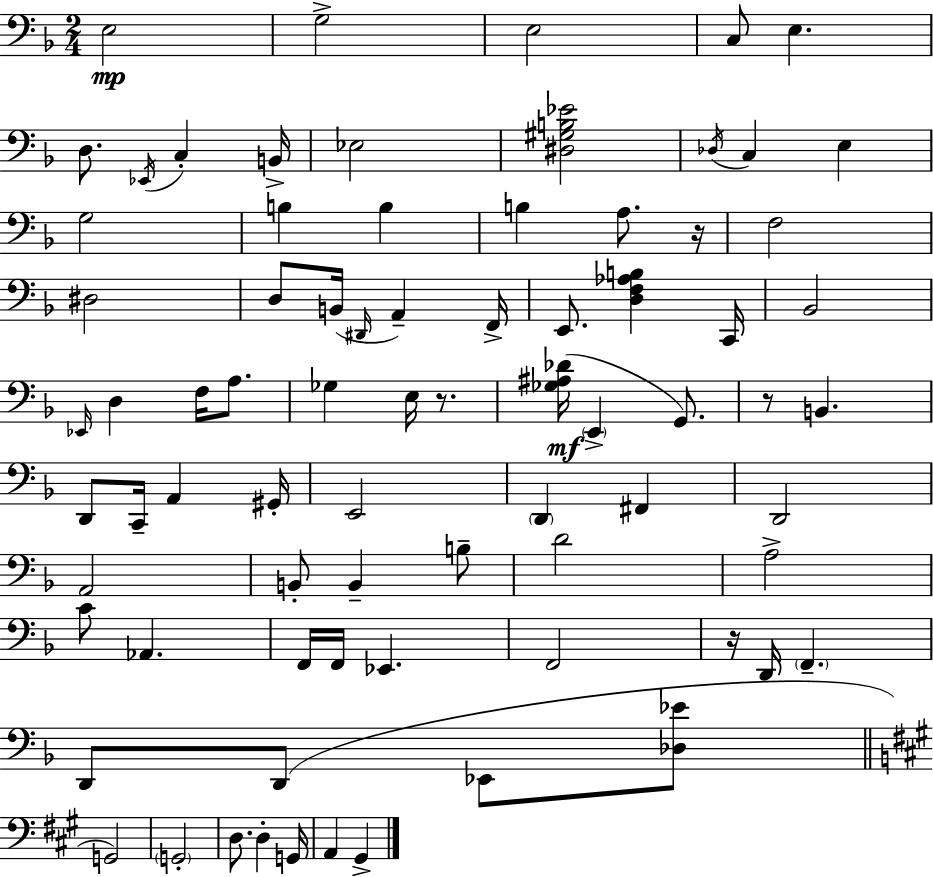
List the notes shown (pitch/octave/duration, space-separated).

E3/h G3/h E3/h C3/e E3/q. D3/e. {Eb2/s} C3/q B2/s Eb3/h [D#3,G#3,B3,Eb4]/h {Db3/s} C3/q E3/q G3/h B3/q B3/q B3/q A3/e. R/s F3/h D#3/h D3/e B2/s {D#2/s} A2/q F2/s E2/e. [D3,F3,Ab3,B3]/q C2/s Bb2/h {Eb2/s} D3/q F3/s A3/e. Gb3/q E3/s R/e. [Gb3,A#3,Db4]/s E2/q G2/e. R/e B2/q. D2/e C2/s A2/q G#2/s E2/h D2/q F#2/q D2/h A2/h B2/e B2/q B3/e D4/h A3/h C4/e Ab2/q. F2/s F2/s Eb2/q. F2/h R/s D2/s F2/q. D2/e D2/e Eb2/e [Db3,Eb4]/e G2/h G2/h D3/e. D3/q G2/s A2/q G#2/q